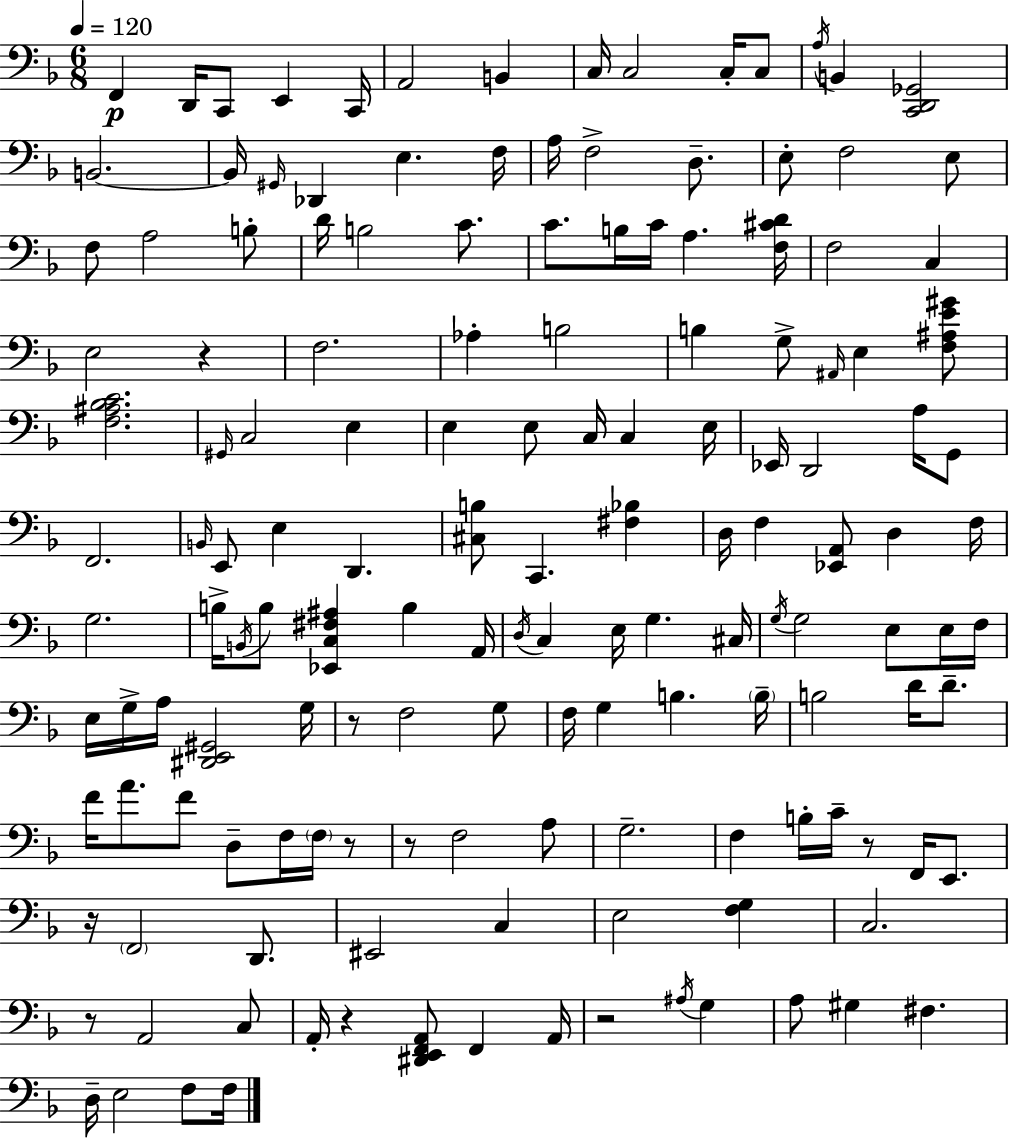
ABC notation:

X:1
T:
M:6/8
L:1/8
Q:1/4=120
K:Dm clef=bass
!p!F,,2 D,,/2 C,, E,,2 C,,/2 | A,,4 =B,,2 | C,/2 C,4 .C,/2 C, | {/A,/2} =B,,2 [C,,D,,_G,,]4 |
=B,,6- | =B,,/2 {^G,,/2} _D,,2 E,3 F,/2 | A,/2 !accent!F,4 !tenuto!D,3/2 | .E, F,4 E, |
F, A,4 .=B, | D/2 =B,4 C3/2 | C3/2 =B,/2 C/2 A,3 [F,^CD]/2 | F,4 C,2 |
E,4 z2 | F,6 | ._A,2 =B,4 | =B,2 !accent!G, {^A,,/2} E,2 [F,^A,E^G] |
[F,^A,B,C]6 | {^G,,/2} C,4 E,2 | E,2 E, C,/2 C,2 E,/2 | _E,,/2 D,,4 A,/2 G,, |
F,,6 | {=B,,/2} E,, E,2 D,,3 | [^C,=B,] =C,,3 [^F,_B,]2 | D,/2 F,2 [_E,,A,,] D,2 F,/2 |
G,6 | !accent!=B,/2 {/=B,,/2} =B, [_E,,C,^F,^A,]2 =B,2 =A,,/2 | {/D,/2} C,2 E,/2 G,3 ^C,/2 | {/G,/2} G,4 E, E,/2 F,/2 |
E,/2 !accent!G,/2 A,/2 [^D,,E,,^G,,]4 =G,/2 | z F,4 G, | F,/2 G,2 =B,3 !tenuto!=B,/2 | =B,4 D/2 !tenuto!D3/2 |
F/2 A3/2 F !tenuto!D, F,/2 F,/2 z | z F,4 A, | !tenuto!G,6 | F,2 .=B,/2 !tenuto!C/2 z F,,/2 E,,3/2 |
z/2 F,,4 D,,3/2 | ^E,,4 C,2 | E,4 [F,G,]2 | C,6 |
z A,,4 C, | .A,,/2 z2 [^D,,E,,F,,A,,] F,,2 A,,/2 | z4 {/^A,/2} G,2 | A, ^G,2 ^F,3 |
!tenuto!D,/2 E,4 F, F,/2 |]